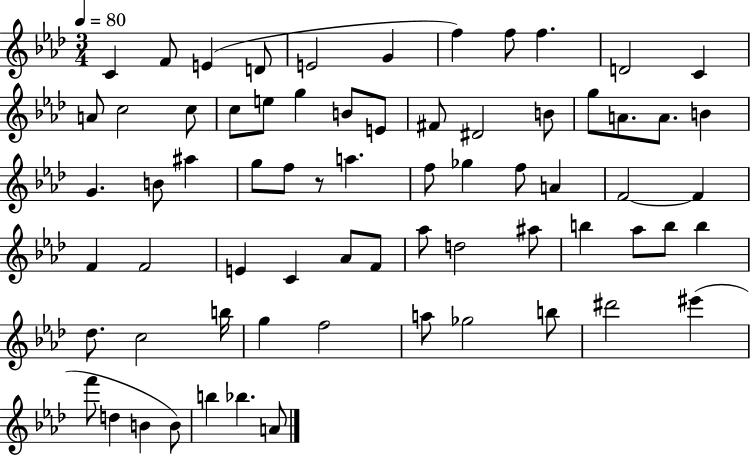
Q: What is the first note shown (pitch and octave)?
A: C4